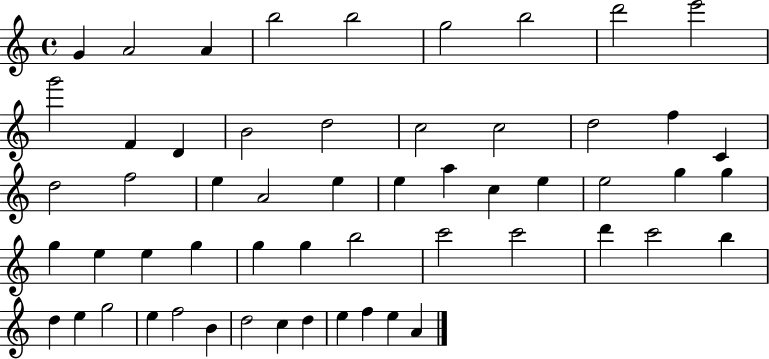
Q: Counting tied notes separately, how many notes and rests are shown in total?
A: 56